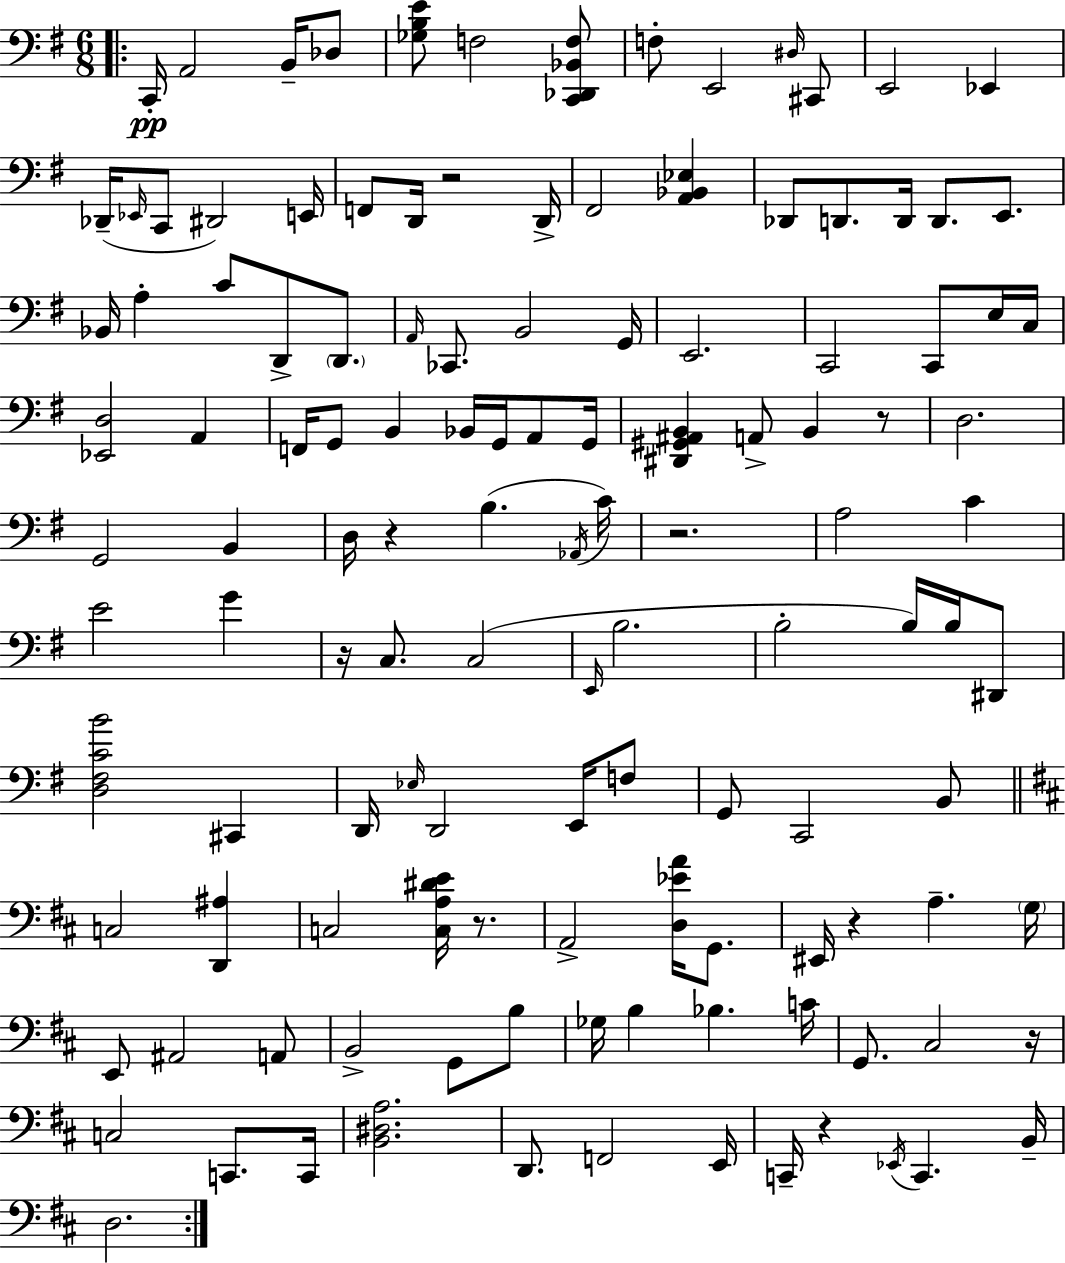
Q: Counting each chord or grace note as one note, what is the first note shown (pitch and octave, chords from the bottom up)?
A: C2